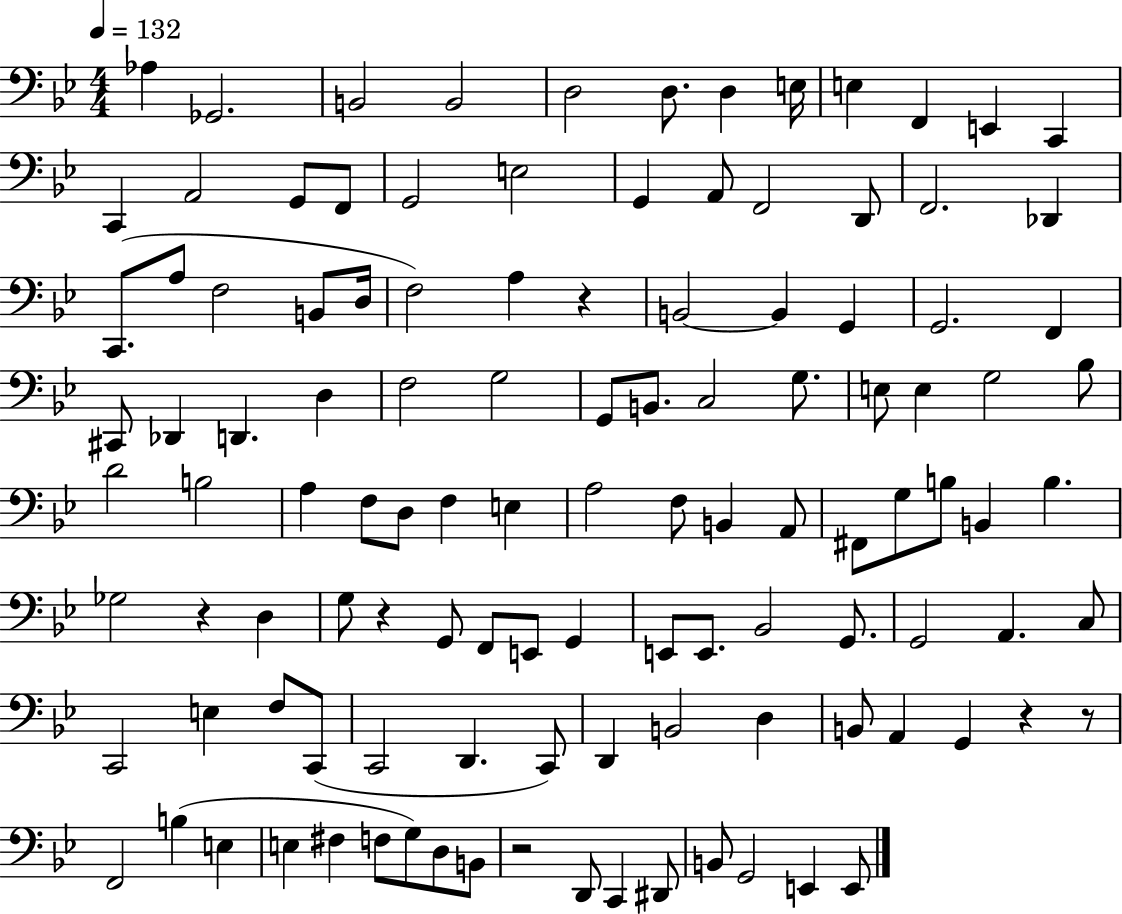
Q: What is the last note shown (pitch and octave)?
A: E2